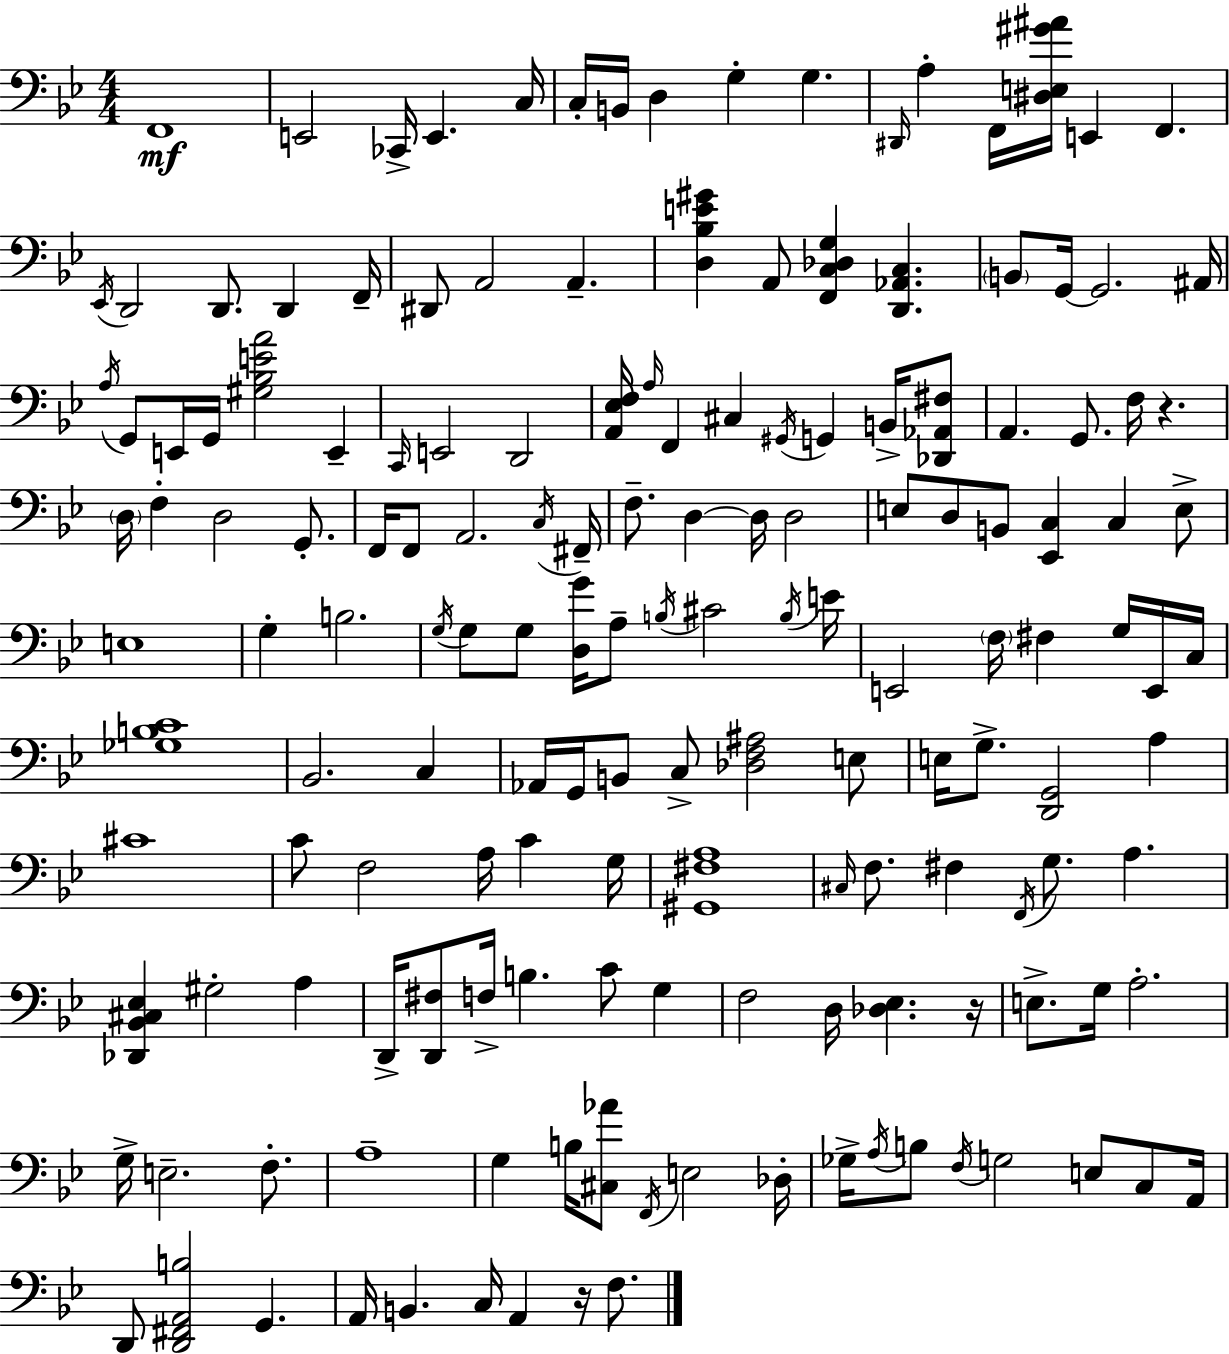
X:1
T:
M:4/4
L:1/8
K:Bb clef=bass
!mf!F,,8 | =E,,4 !accent!_C,,/2 =E,,3 =C,/2 | .C,/2 =B,,/2 D,2 .G,2 G,3 | {^D,,/2} .A,2 F,,/2 [^D,=E,^G^A]/2 =E,,2 F,,3 |
{/E,,/2} D,,4 D,,3/2 D,,2 !tenuto!F,,/2 | ^D,, A,,4 !tenuto!A,,3 | [D,B,=E^G]2 A,, [F,,C,_D,=G,]2 [=D,,_A,,C,]3 | =B,, G,,/2- G,,6 ^A,,/2 |
{/A,/2} G,, =E,,/2 G,,/2 [^G,B,=EA]4 !tenuto!=E,,2 | {C,,/2} =E,,4 D,,4 | [A,,E,F,]/2 {A,/2} F,,2 ^C,2 {/^G,,/2} =G,,2 !accent!=B,,/2 [_D,,_A,,^F,] | A,,3 G,,3/2 F,/2 z3 |
D,/2 .F,2 D,4 .G,,3/2 | F,,/2 F,, A,,6 {/C,/2} !tenuto!^F,,/2 | !tenuto!F,3/2 D,2- D,/2 D,4 | =E, D, =B,, [_E,,C,]2 C,2 !accent!=E, |
=E,8 | .G,2 =B,6 | {/G,/2} G, G, [D,G]/2 !tenuto!A, {/=B,/2} ^C4 {/=B,/2} =E/2 | =E,,4 F,/2 ^F,2 G,/2 =E,,/2 C,/2 |
[_G,=B,C]8 | B,,6 C,2 | _A,,/2 G,,/2 =B,, !accent!C, [_D,F,^A,]4 =E, | =E,/2 !accent!G,3/2 [D,,G,,]4 A,2 |
^C8 | C F,4 A,/2 C2 G,/2 | [^G,,^F,A,]8 | {^C,/2} F,3/2 ^F,2 {/=F,,/2} G,3/2 A,3 |
[_D,,B,,^C,E,]2 .^G,4 A,2 | !accent!D,,/2 [D,,^F,] !accent!=F,/2 =B,3 C G,2 | F,4 D,/2 [_D,E,]3 z/2 | !accent!=E,3/2 G,/2 .A,6 |
!accent!G,/2 !tenuto!=E,6 .F,3/2 | !tenuto!A,8 | G,2 =B,/2 [^C,_A] {/F,,/2} =E,4 ._D,/2 | !accent!_G,/2 {/A,/2} =B, {/F,/2} =G,4 =E, C, A,,/2 |
D,, [D,,^F,,A,,=B,]4 G,,3 | A,,/2 =B,,3 C,/2 A,,2 z/2 F,3/2 |]